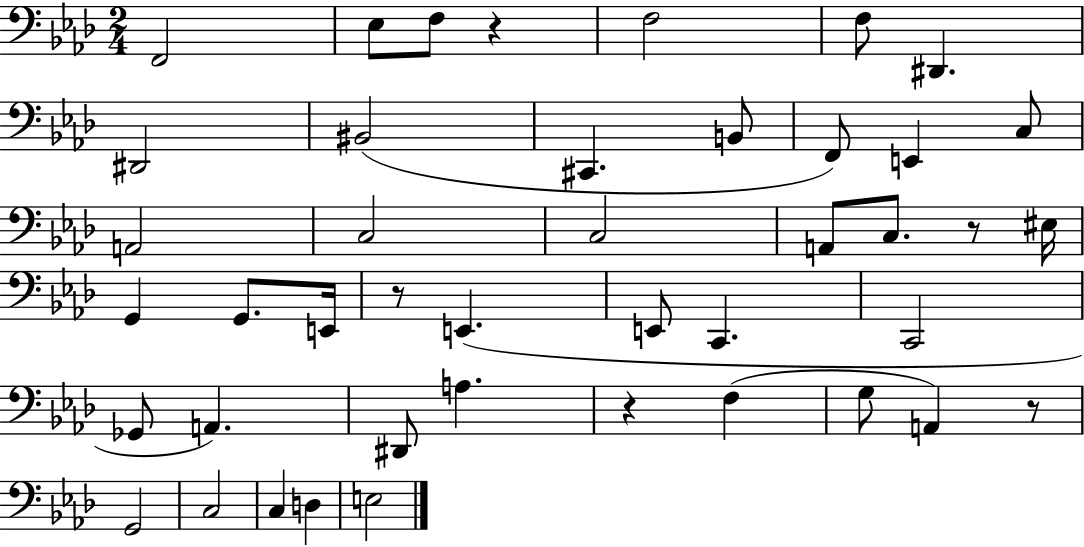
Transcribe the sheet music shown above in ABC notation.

X:1
T:
M:2/4
L:1/8
K:Ab clef=bass
F,,4 | E, F, z2 | F,4 | F, ^D,,3 |
^D,,4 | (^B,,4 | ^C,,3 =B,, | F,,) =E,,2 C, |
=A,,4 | C,4 | C,4 | =A,, C,3/2 z ^E,/2 |
G,,2 G,,3/2 =E,,/2 | z (=E,,3 | =E,, C,,3 | C,,4 |
_G,, =A,,3) | ^D,, =A,3 | z2 (F,2 | G, =A,,2) z |
G,,4 | C,4 | C,2 =D,2 | =E,4 |]